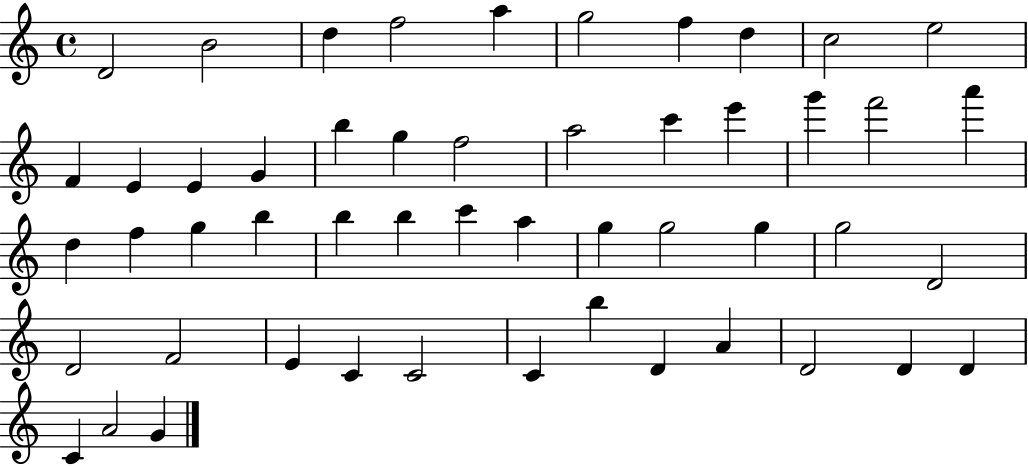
{
  \clef treble
  \time 4/4
  \defaultTimeSignature
  \key c \major
  d'2 b'2 | d''4 f''2 a''4 | g''2 f''4 d''4 | c''2 e''2 | \break f'4 e'4 e'4 g'4 | b''4 g''4 f''2 | a''2 c'''4 e'''4 | g'''4 f'''2 a'''4 | \break d''4 f''4 g''4 b''4 | b''4 b''4 c'''4 a''4 | g''4 g''2 g''4 | g''2 d'2 | \break d'2 f'2 | e'4 c'4 c'2 | c'4 b''4 d'4 a'4 | d'2 d'4 d'4 | \break c'4 a'2 g'4 | \bar "|."
}